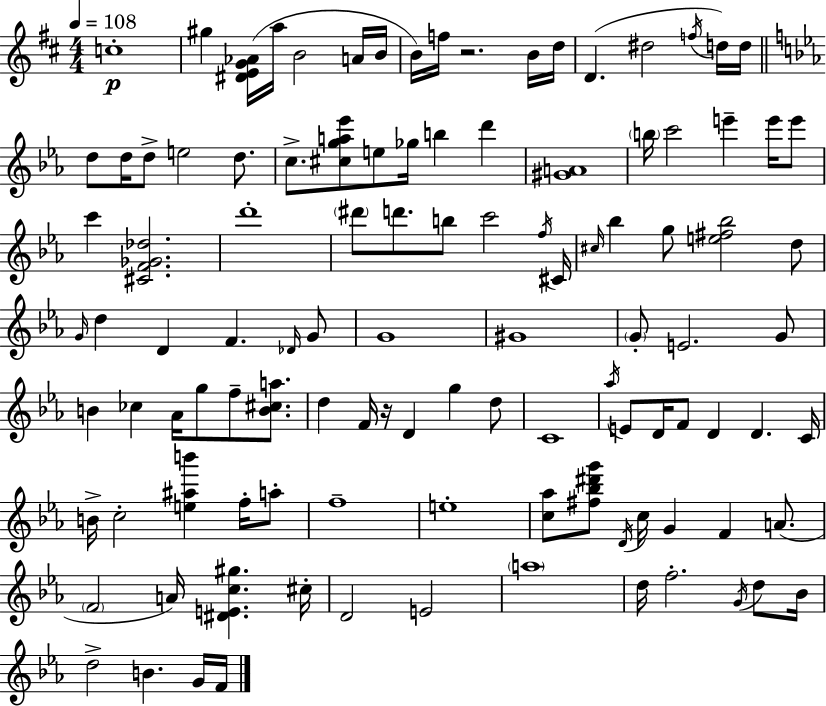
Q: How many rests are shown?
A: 2